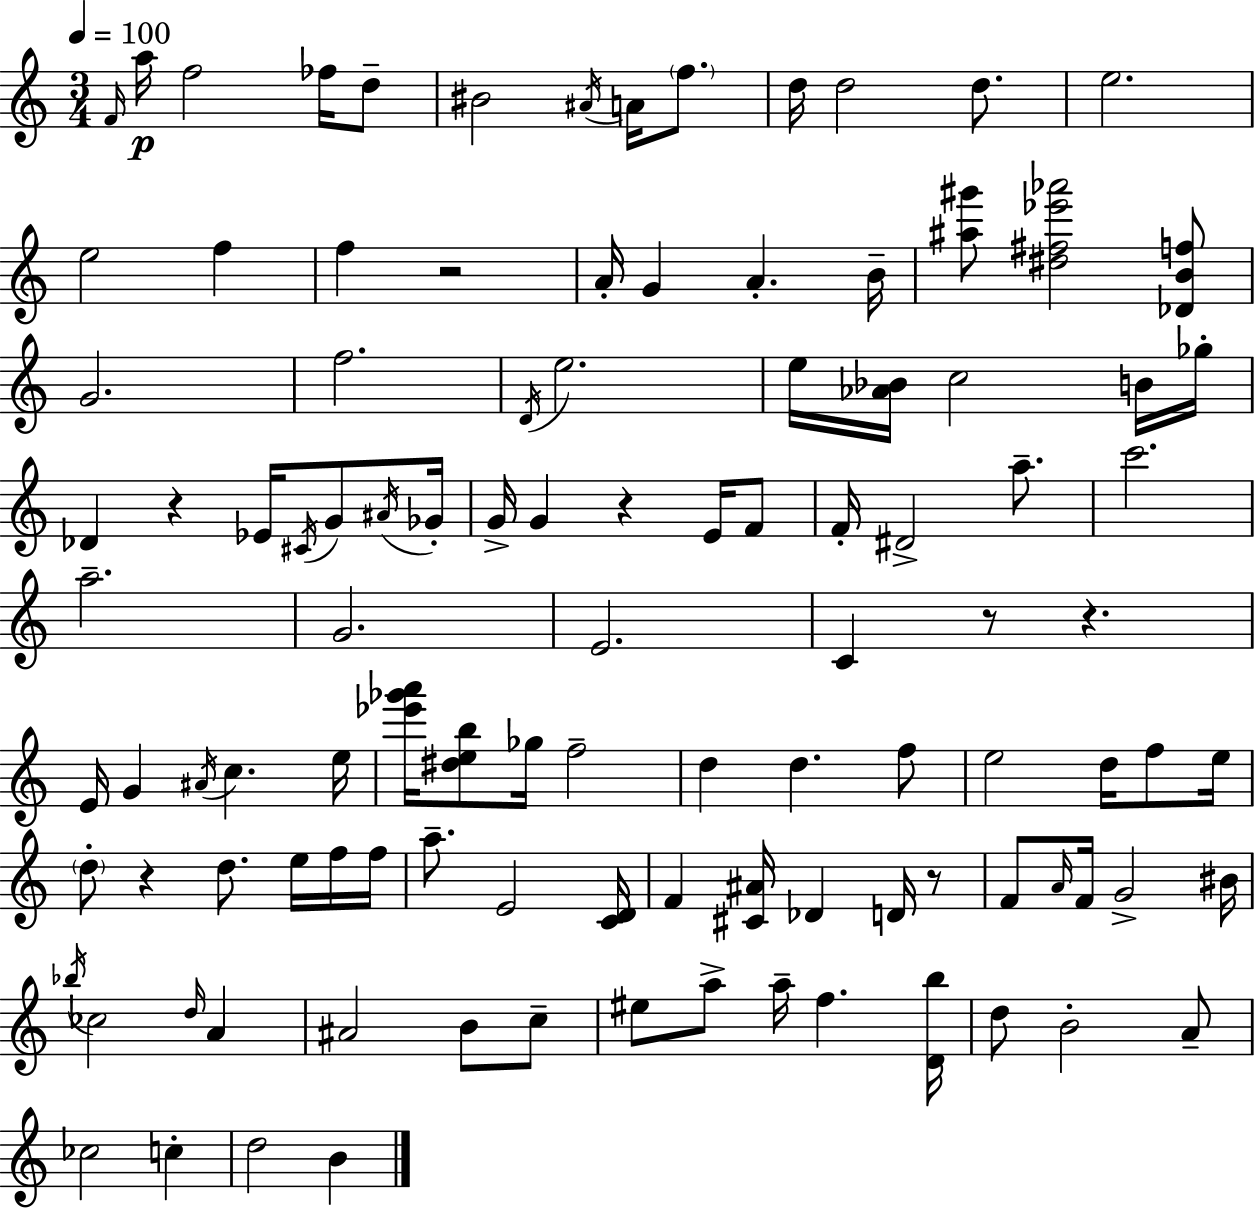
{
  \clef treble
  \numericTimeSignature
  \time 3/4
  \key a \minor
  \tempo 4 = 100
  \grace { f'16 }\p a''16 f''2 fes''16 d''8-- | bis'2 \acciaccatura { ais'16 } a'16 \parenthesize f''8. | d''16 d''2 d''8. | e''2. | \break e''2 f''4 | f''4 r2 | a'16-. g'4 a'4.-. b'16-- | <ais'' gis'''>8 <dis'' fis'' ees''' aes'''>2 <des' b' f''>8 | \break g'2. | f''2. | \acciaccatura { d'16 } e''2. | e''16 <aes' bes'>16 c''2 b'16 ges''16-. | \break des'4 r4 ees'16 \acciaccatura { cis'16 } g'8 \acciaccatura { ais'16 } ges'16-. | g'16-> g'4 r4 e'16 f'8 | f'16-. dis'2-> a''8.-- | c'''2. | \break a''2.-- | g'2. | e'2. | c'4 r8 r4. | \break e'16 g'4 \acciaccatura { ais'16 } c''4. e''16 | <ees''' ges''' a'''>16 <dis'' e'' b''>8 ges''16 f''2-- | d''4 d''4. f''8 | e''2 d''16 f''8 e''16 | \break \parenthesize d''8-. r4 d''8. e''16 f''16 f''16 | a''8.-- e'2 <c' d'>16 | f'4 <cis' ais'>16 des'4 d'16 r8 | f'8 \grace { a'16 } f'16 g'2-> bis'16 | \break \acciaccatura { bes''16 } ces''2 \grace { d''16 } a'4 | ais'2 b'8 c''8-- | eis''8 a''8-> a''16-- f''4. <d' b''>16 | d''8 b'2-. a'8-- | \break ces''2 c''4-. | d''2 b'4 | \bar "|."
}